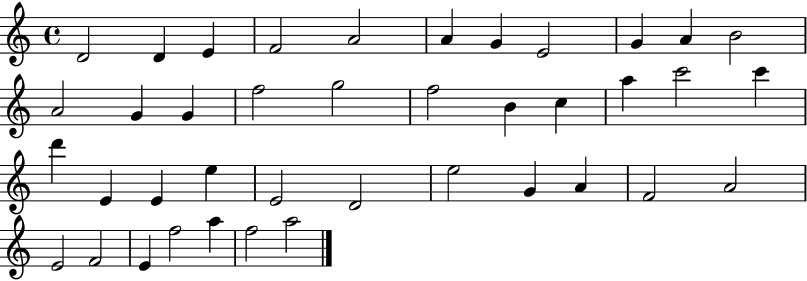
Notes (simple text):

D4/h D4/q E4/q F4/h A4/h A4/q G4/q E4/h G4/q A4/q B4/h A4/h G4/q G4/q F5/h G5/h F5/h B4/q C5/q A5/q C6/h C6/q D6/q E4/q E4/q E5/q E4/h D4/h E5/h G4/q A4/q F4/h A4/h E4/h F4/h E4/q F5/h A5/q F5/h A5/h